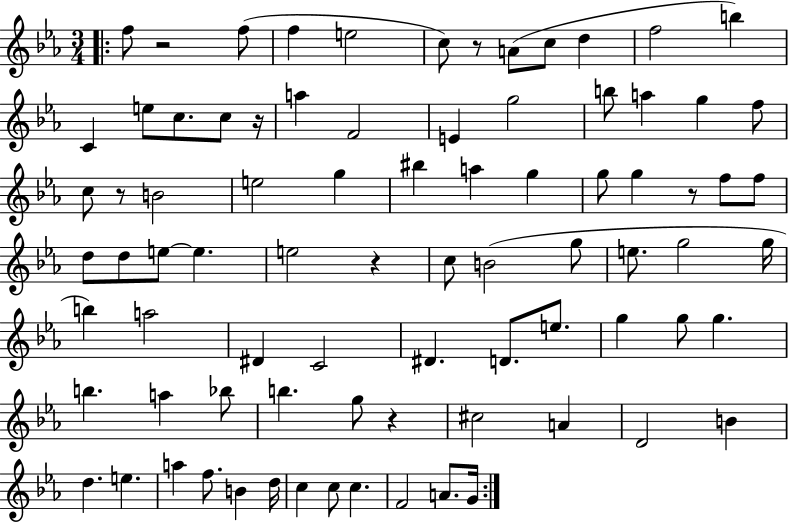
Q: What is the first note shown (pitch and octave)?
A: F5